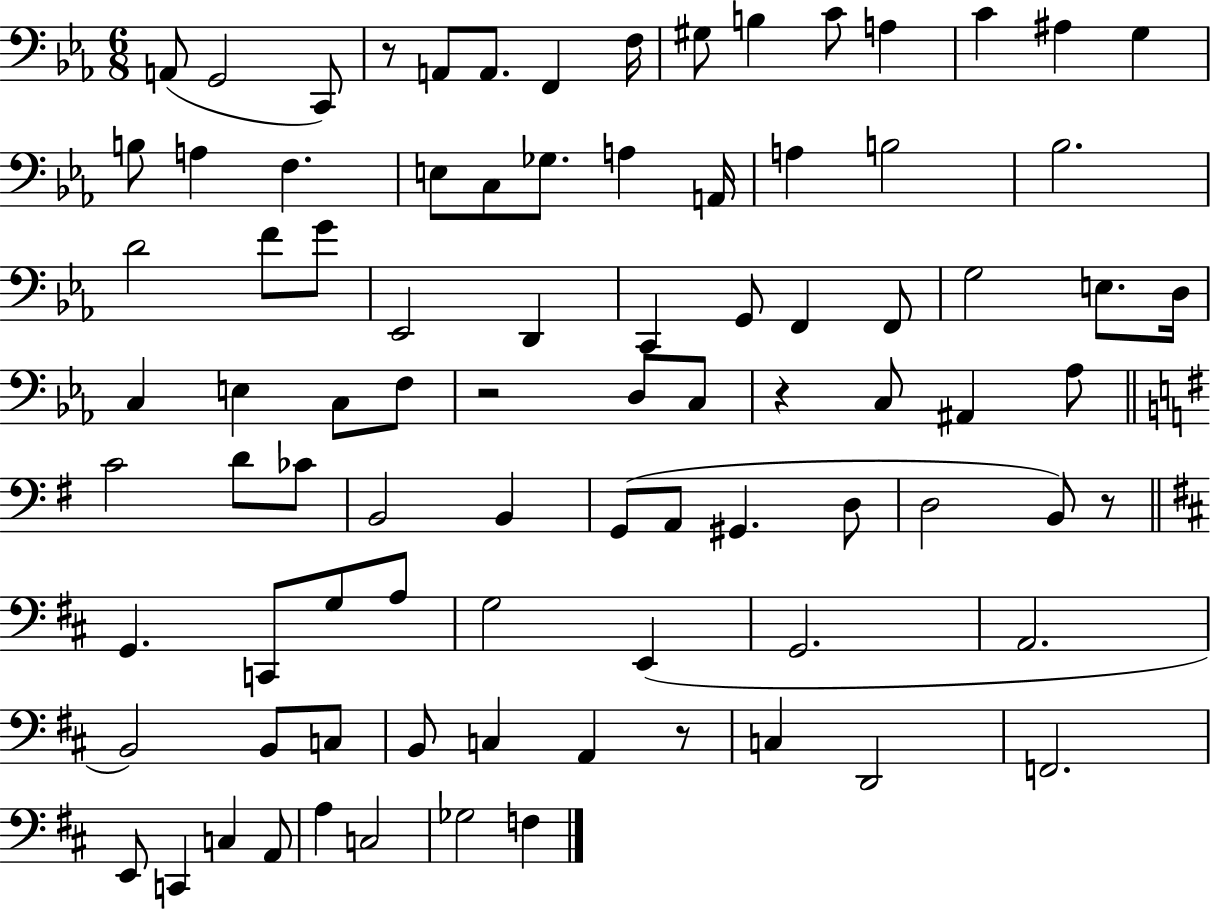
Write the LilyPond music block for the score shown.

{
  \clef bass
  \numericTimeSignature
  \time 6/8
  \key ees \major
  a,8( g,2 c,8) | r8 a,8 a,8. f,4 f16 | gis8 b4 c'8 a4 | c'4 ais4 g4 | \break b8 a4 f4. | e8 c8 ges8. a4 a,16 | a4 b2 | bes2. | \break d'2 f'8 g'8 | ees,2 d,4 | c,4 g,8 f,4 f,8 | g2 e8. d16 | \break c4 e4 c8 f8 | r2 d8 c8 | r4 c8 ais,4 aes8 | \bar "||" \break \key g \major c'2 d'8 ces'8 | b,2 b,4 | g,8( a,8 gis,4. d8 | d2 b,8) r8 | \break \bar "||" \break \key d \major g,4. c,8 g8 a8 | g2 e,4( | g,2. | a,2. | \break b,2) b,8 c8 | b,8 c4 a,4 r8 | c4 d,2 | f,2. | \break e,8 c,4 c4 a,8 | a4 c2 | ges2 f4 | \bar "|."
}